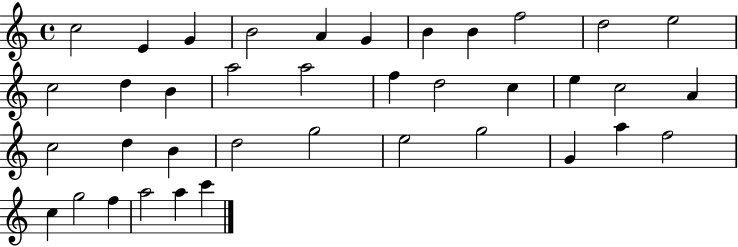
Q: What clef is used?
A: treble